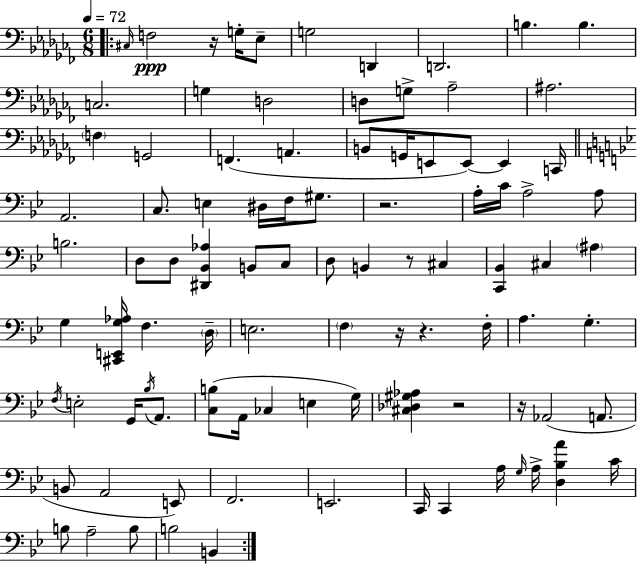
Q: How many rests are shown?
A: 7